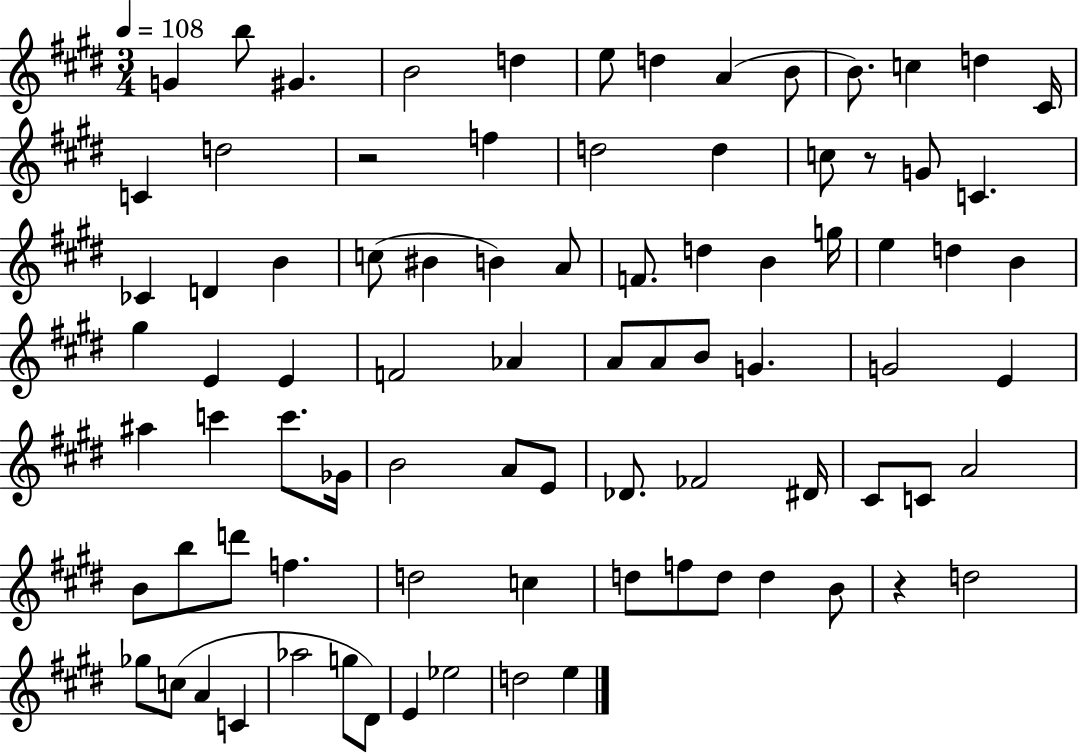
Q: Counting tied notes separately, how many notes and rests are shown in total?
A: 85